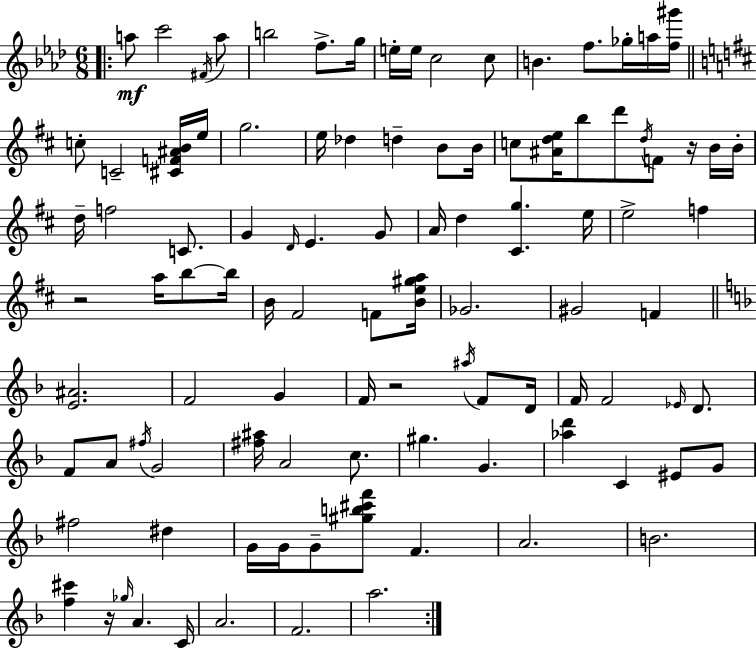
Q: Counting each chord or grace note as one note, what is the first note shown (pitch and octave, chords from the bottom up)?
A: A5